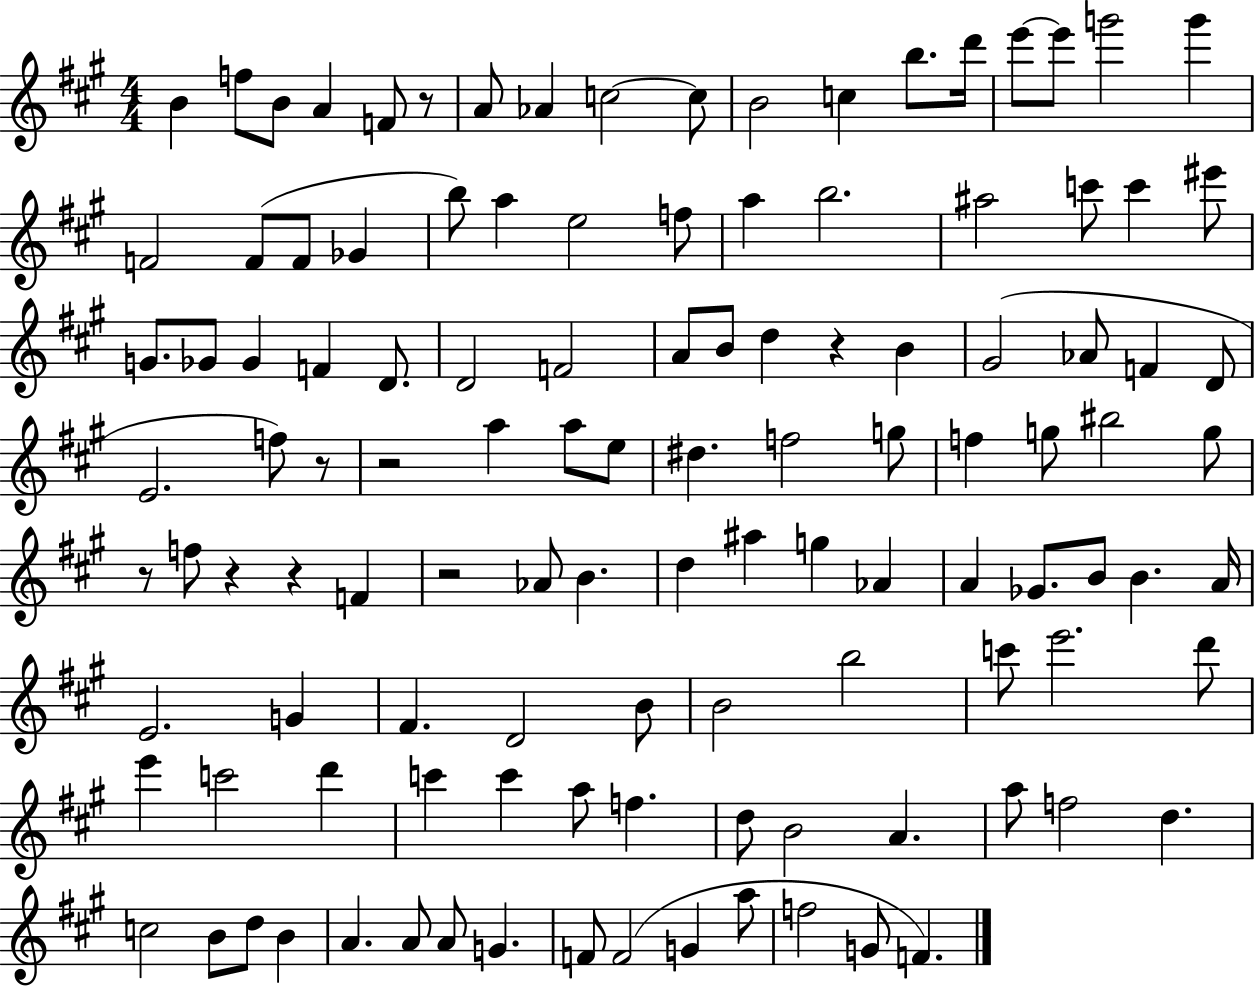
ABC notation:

X:1
T:
M:4/4
L:1/8
K:A
B2 =f B A2 =F z | A _A2 =c4- =c | B4 =c2 b3/2 d'/2 | e'- e' =g'4 =g'2 |
=F4 (=F =F _G2 | b) a2 e4 =f | a2 b6 | ^a4 =c' =c'2 ^e' |
=G3/2 _G _G2 =F2 D3/2 | D4 =F4 | A B d2 z2 B2 | (G4 _A =F2 D |
E6 =f) z | z4 a2 a e | ^d3 =f4 =g | =f2 =g ^b4 =g |
z =f z2 z2 =F2 | z4 _A B3 | d2 ^a2 =g2 _A2 | A2 _G3/2 B B3 A/2 |
E6 =G2 | F3 D4 B | B4 b4 | =c' e'6 d' |
e'2 =c'4 d'2 | =c'2 =c'2 a =f3 | d B4 A3 | a =f4 d3 |
=c4 B d B2 | A3 A A =G3 | =F (=F4 =G2 a | =f4 =G =F3) |]